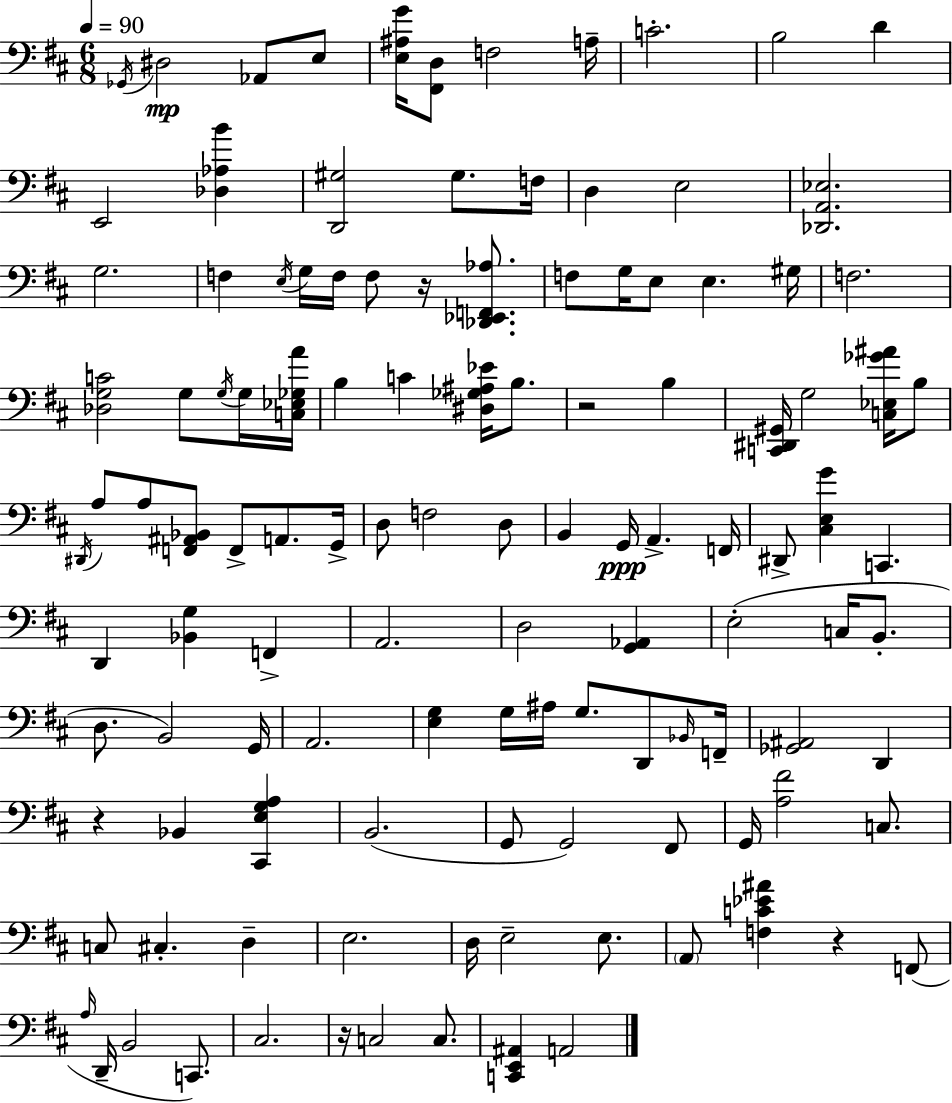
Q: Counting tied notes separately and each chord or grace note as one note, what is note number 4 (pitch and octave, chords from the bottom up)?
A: E3